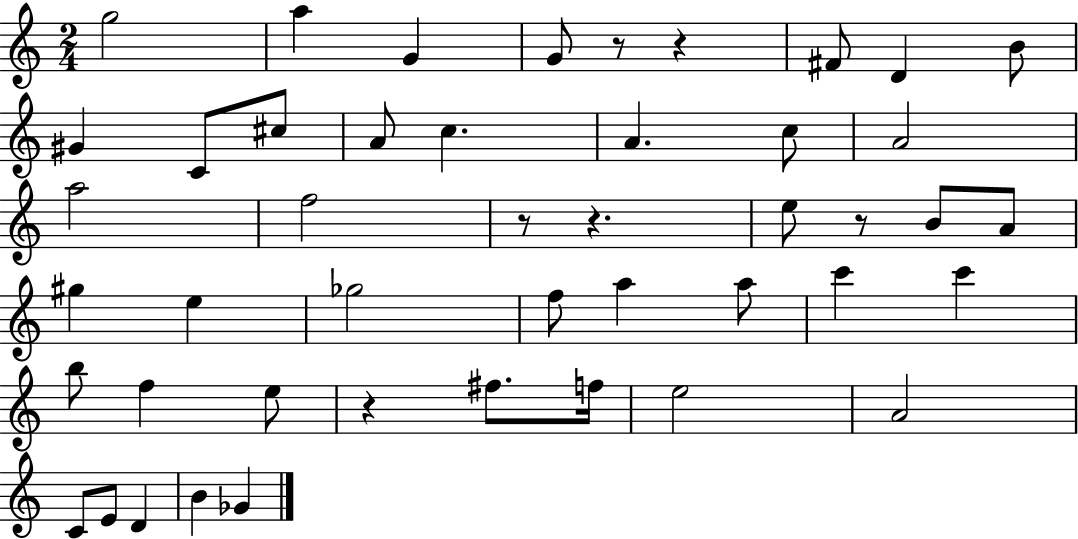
{
  \clef treble
  \numericTimeSignature
  \time 2/4
  \key c \major
  g''2 | a''4 g'4 | g'8 r8 r4 | fis'8 d'4 b'8 | \break gis'4 c'8 cis''8 | a'8 c''4. | a'4. c''8 | a'2 | \break a''2 | f''2 | r8 r4. | e''8 r8 b'8 a'8 | \break gis''4 e''4 | ges''2 | f''8 a''4 a''8 | c'''4 c'''4 | \break b''8 f''4 e''8 | r4 fis''8. f''16 | e''2 | a'2 | \break c'8 e'8 d'4 | b'4 ges'4 | \bar "|."
}